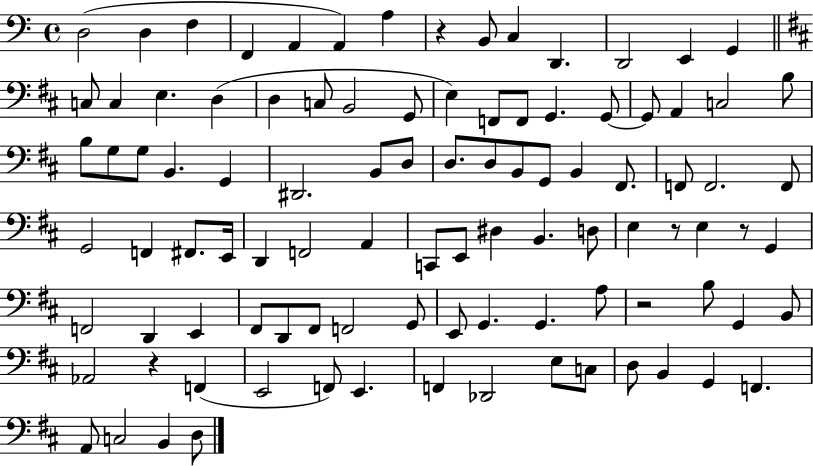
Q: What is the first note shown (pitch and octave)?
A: D3